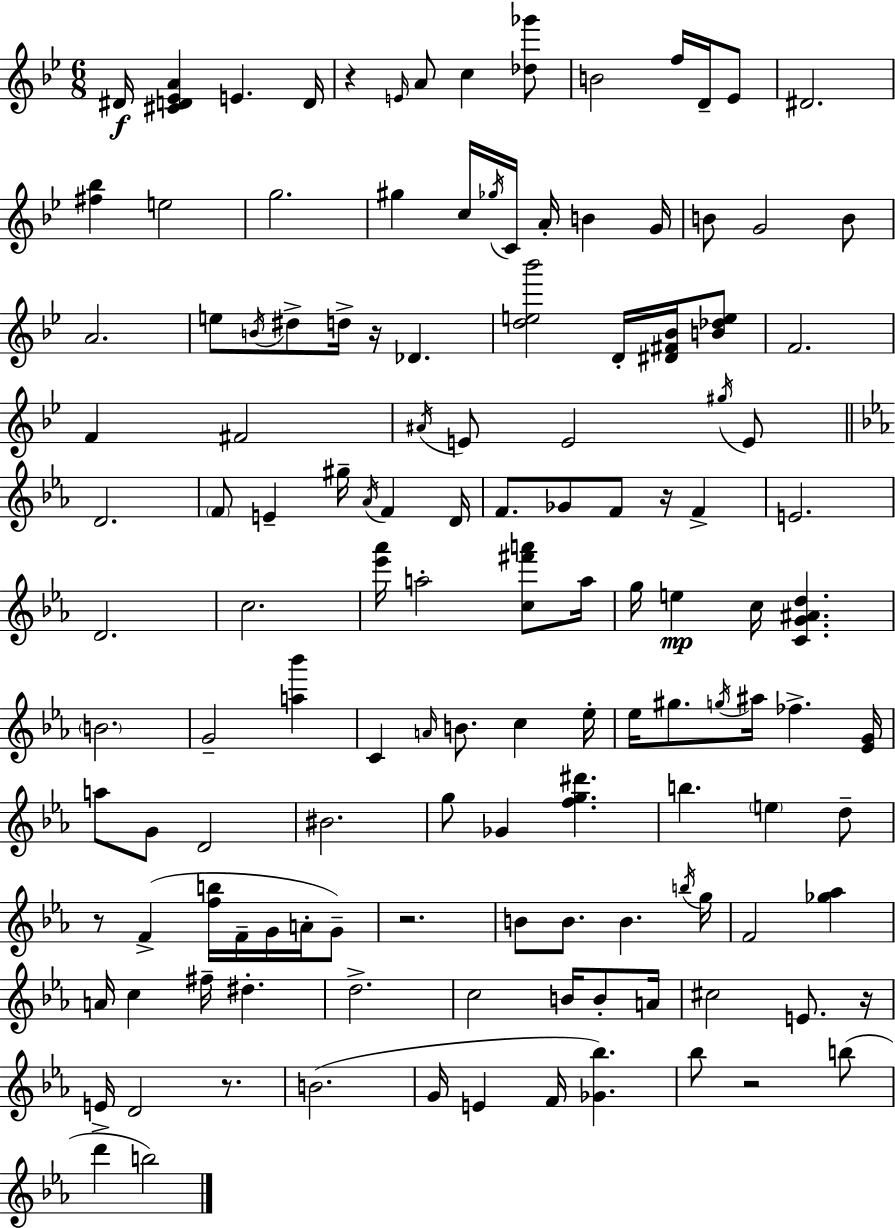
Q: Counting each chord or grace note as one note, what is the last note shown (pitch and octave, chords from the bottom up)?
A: B5